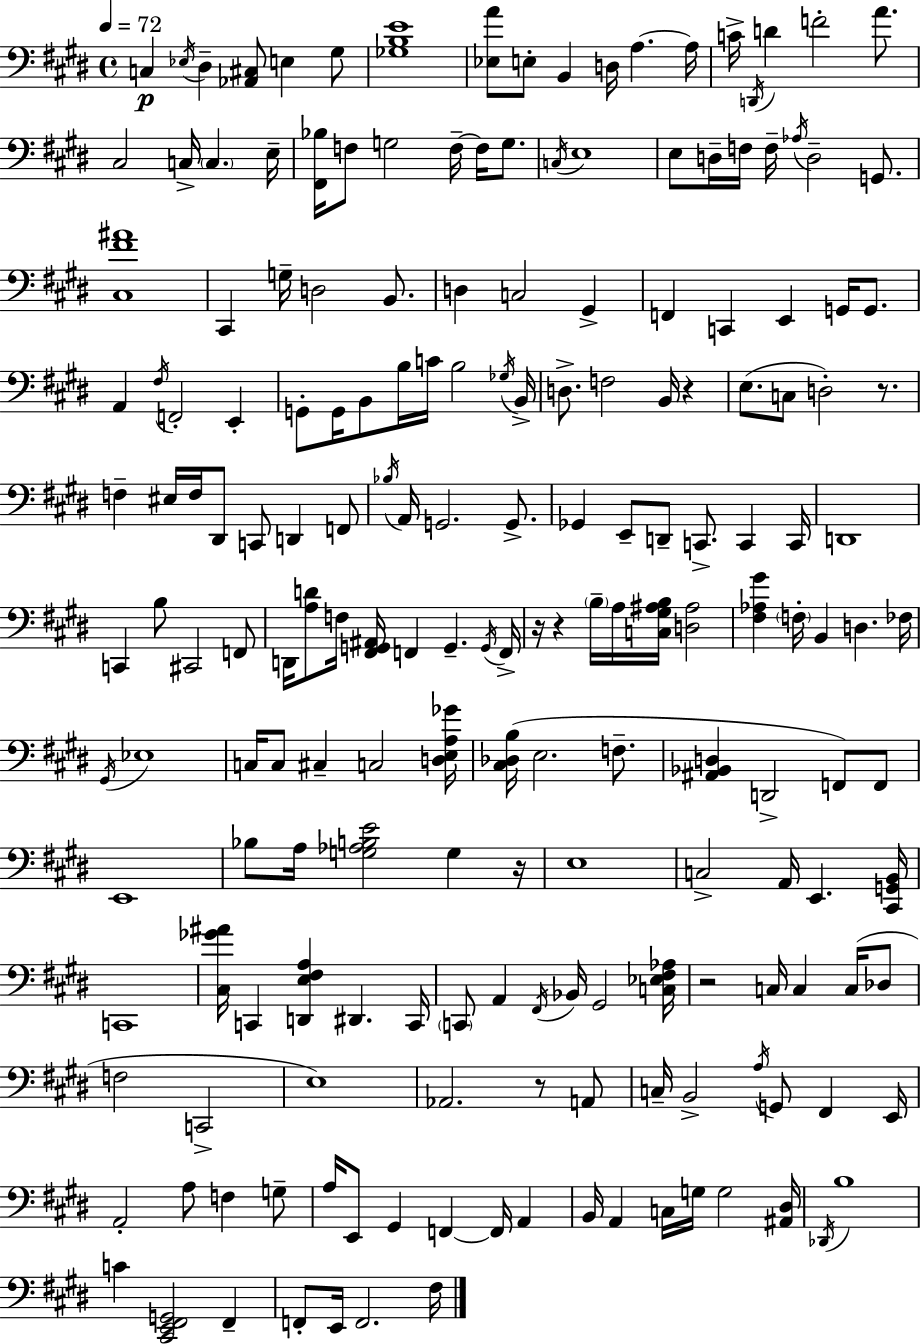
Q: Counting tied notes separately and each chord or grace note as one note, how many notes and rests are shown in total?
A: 190